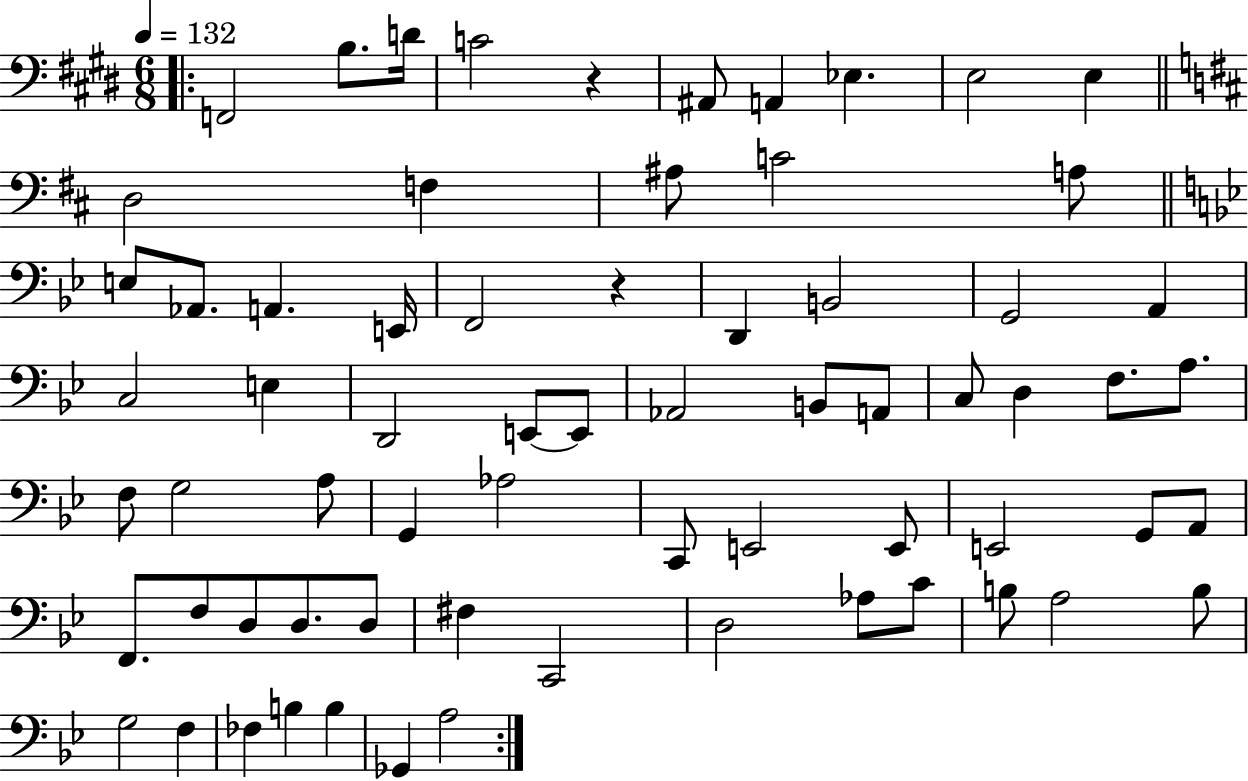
X:1
T:
M:6/8
L:1/8
Q:1/4=132
K:E clef=bass
|: =F,,4 B,3/2 =D/2 | =C4 z2 | ^A,, =A,,2 _E,3 | E,4 E,2 ||
K:D clef=bass
D,4 =F,2 | ^A, =C4 =A, ||
K:Gm clef=bass
=E, _A,,3/2 =A,,3 =E,,/2 | F,,4 z2 | D,,2 =B,,4 | G,,4 A,,2 |
C,4 =E,2 | D,,4 =E,,- =E,, | _A,,4 =B,, =A,, | C, D,2 F,3/2 A,3/2 |
F, G,4 A, | G,,2 _A,4 | C,, =E,,4 =E,, | =E,,4 G,, A,, |
F,,3/2 F, D, D,3/2 D, | ^F,2 C,,4 | D,4 _A, C | =B, A,4 =B, |
G,4 F,2 | _F,2 =B,2 =B,2 | _G,,2 A,4 :|